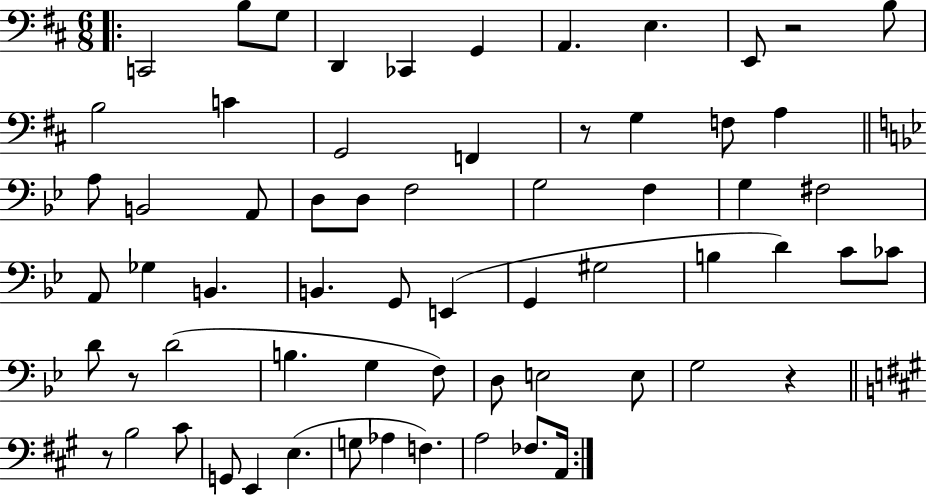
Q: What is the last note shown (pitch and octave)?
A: A2